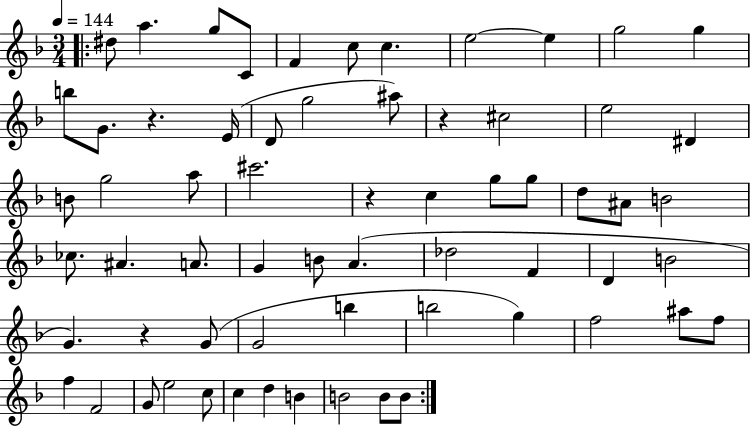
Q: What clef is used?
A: treble